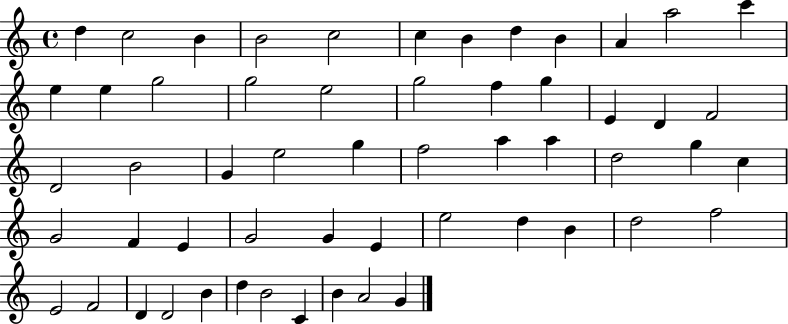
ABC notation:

X:1
T:
M:C
L:1/8
K:C
d2 c4 B2 | B4 c4 | c2 B2 d2 B2 | A2 a4 c'2 |
e2 e2 g4 | g4 e4 | g4 f2 g2 | E2 D2 F4 |
D4 B4 | G2 e4 g2 | f4 a2 a2 | d4 g2 c2 |
G4 F2 E2 | G4 G2 E2 | e4 d2 B2 | d4 f4 |
E4 F4 | D2 D4 B2 | d2 B4 C2 | B2 A4 G2 |]